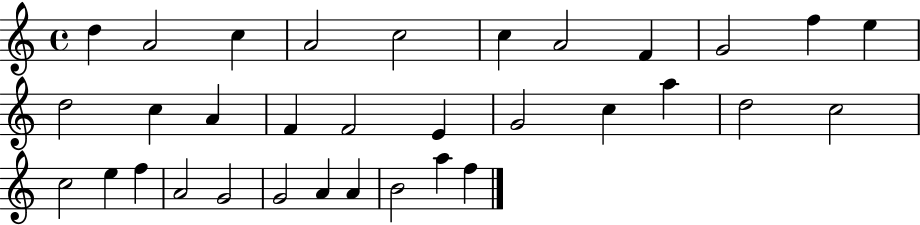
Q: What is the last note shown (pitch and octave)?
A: F5